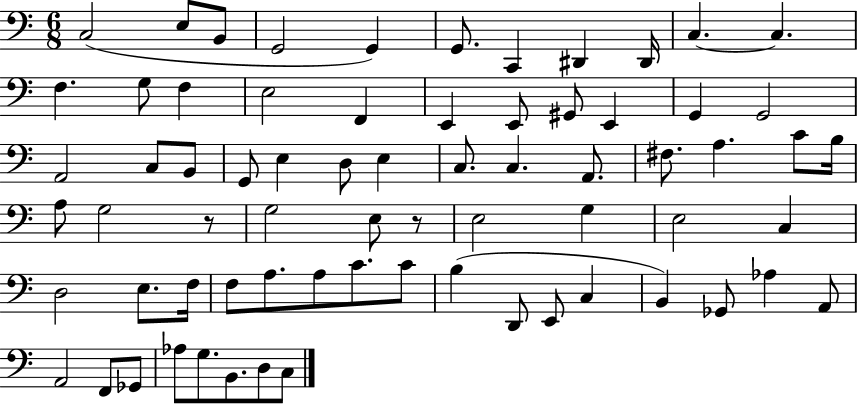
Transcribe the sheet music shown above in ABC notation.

X:1
T:
M:6/8
L:1/8
K:C clef=bass
(C,4 E, B,, | G,,4 G,,2) | G,,3/2 C,,2 ^D,,2 ^D,,/2 | C,3- C,3 |
F,3 G, F,2 | E,4 F,,2 | E,,2 E,, ^G,, E,,2 | G,,2 G,,4 |
A,,4 C, B,, | G,, E,2 D, E,2 | C,3/2 C,3 A,,3/2 | ^F,3/2 A,3 C B,/2 |
A, G,4 z | G,4 E, z | E,4 G,2 | E,4 C,2 |
D,4 E,3/2 F,/2 | F, A,3/2 A, C3/2 C | (B,2 D,, E,, C,2 | B,,2) _G,, _A,2 =A,, |
A,,4 F,, _G,, | _A, G,3/2 B,,3/2 D, C, |]